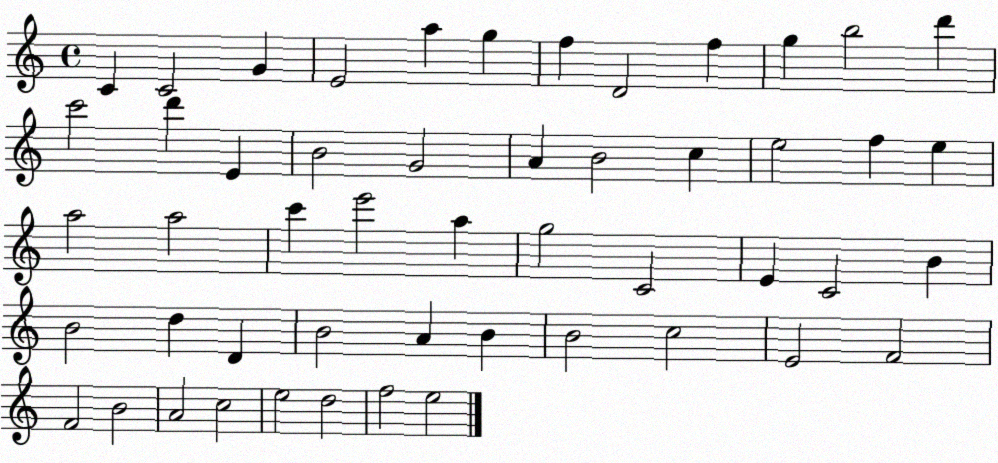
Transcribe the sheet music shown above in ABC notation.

X:1
T:
M:C
L:1/8
K:C
C2 C4 G2 | E4 a2 g2 | f2 D4 f2 | g2 b4 d'2 |
c'4 d'2 E2 | B4 G4 | A2 B4 c2 | e4 f2 e2 |
a4 a4 | c'2 e'4 a2 | g4 C4 | E2 C4 B2 |
B4 d2 D2 | B4 A2 B2 | B4 c4 | E4 F4 |
F4 B4 | A4 c4 | e4 d4 | f4 e4 |]